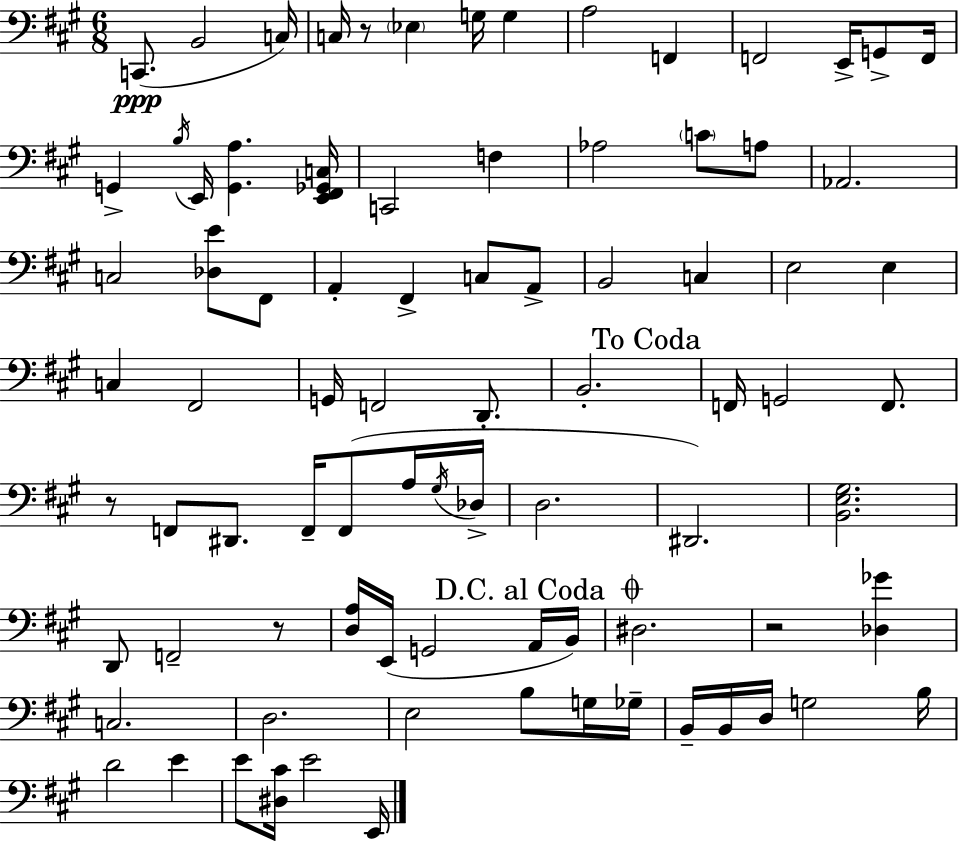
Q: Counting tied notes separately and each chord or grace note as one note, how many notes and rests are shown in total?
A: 84